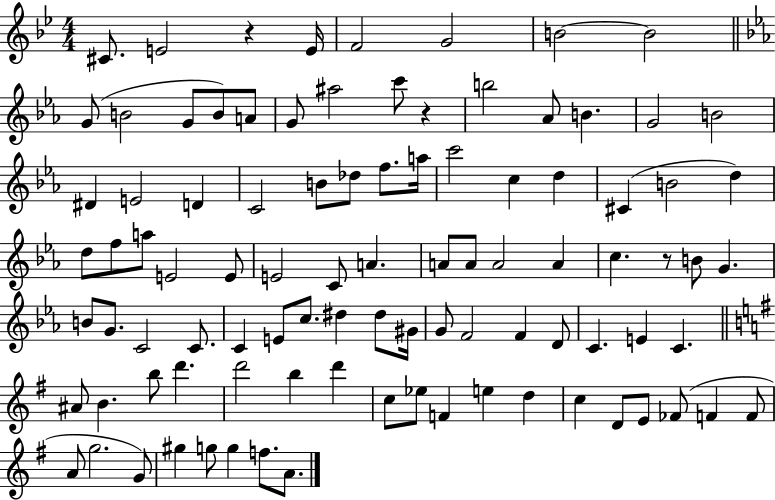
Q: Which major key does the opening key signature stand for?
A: Bb major